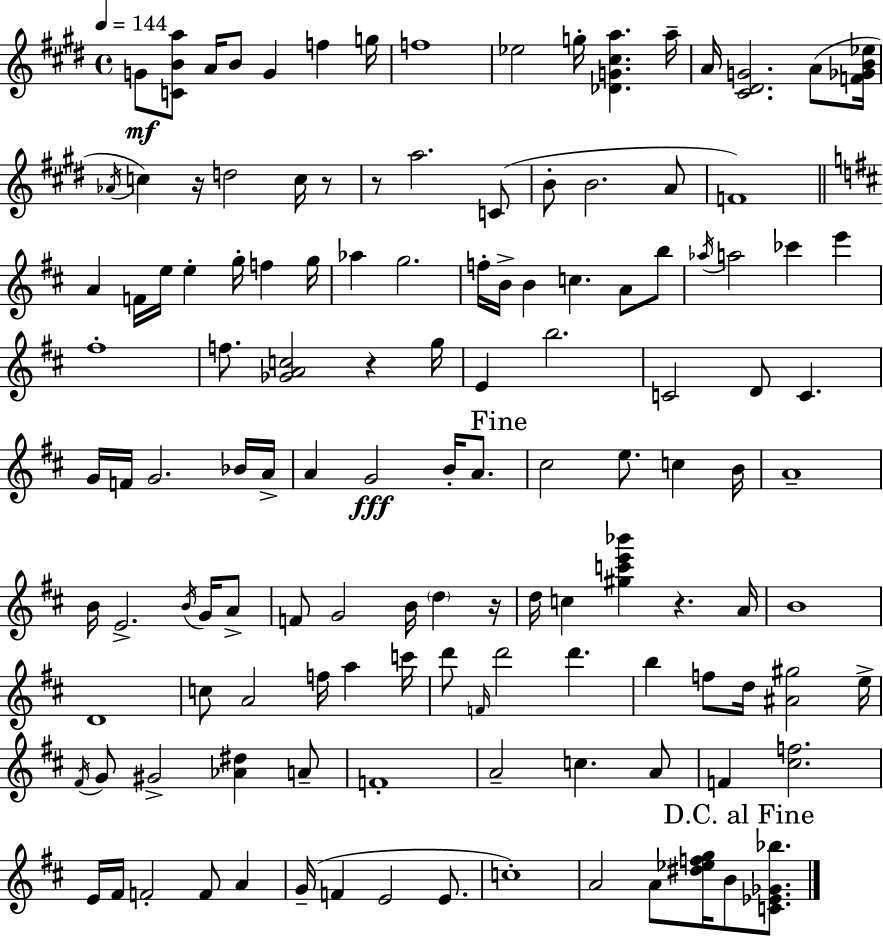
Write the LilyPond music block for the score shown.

{
  \clef treble
  \time 4/4
  \defaultTimeSignature
  \key e \major
  \tempo 4 = 144
  g'8\mf <c' b' a''>8 a'16 b'8 g'4 f''4 g''16 | f''1 | ees''2 g''16-. <des' g' cis'' a''>4. a''16-- | a'16 <cis' dis' g'>2. a'8( <f' ges' b' ees''>16 | \break \acciaccatura { aes'16 } c''4) r16 d''2 c''16 r8 | r8 a''2. c'8( | b'8-. b'2. a'8 | f'1) | \break \bar "||" \break \key d \major a'4 f'16 e''16 e''4-. g''16-. f''4 g''16 | aes''4 g''2. | f''16-. b'16-> b'4 c''4. a'8 b''8 | \acciaccatura { aes''16 } a''2 ces'''4 e'''4 | \break fis''1-. | f''8. <ges' a' c''>2 r4 g''16 | e'4 b''2. | c'2 d'8 c'4. | \break g'16 f'16 g'2. bes'16 a'16-> | a'4 g'2\fff b'16-. a'8. | \once \override Score.RehearsalMark.break-visibility = #begin-of-line-invisible \once \override Score.RehearsalMark.self-alignment-X = #RIGHT \mark "Fine" cis''2 e''8. c''4 b'16 | a'1-- | \break b'16 e'2.-> \acciaccatura { b'16 } g'16 a'8-> | f'8 g'2 b'16 \parenthesize d''4 r16 | d''16 c''4 <gis'' c''' e''' bes'''>4 r4. a'16 | b'1 | \break d'1 | c''8 a'2 f''16 a''4 c'''16 | d'''8 \grace { f'16 } d'''2 d'''4. | b''4 f''8 d''16 <ais' gis''>2 e''16-> | \break \acciaccatura { fis'16 } g'8 gis'2-> <aes' dis''>4 a'8-- | f'1-. | a'2-- c''4. a'8 | f'4 <cis'' f''>2. | \break e'16 fis'16 f'2-. f'8 a'4 | g'16--( f'4 e'2 e'8. | c''1-.) | a'2 a'8 <dis'' ees'' f'' g''>16 b'8 <c' ees' ges' bes''>8. | \break \once \override Score.RehearsalMark.break-visibility = #begin-of-line-invisible \once \override Score.RehearsalMark.self-alignment-X = #RIGHT \mark "D.C. al Fine" \bar "|."
}